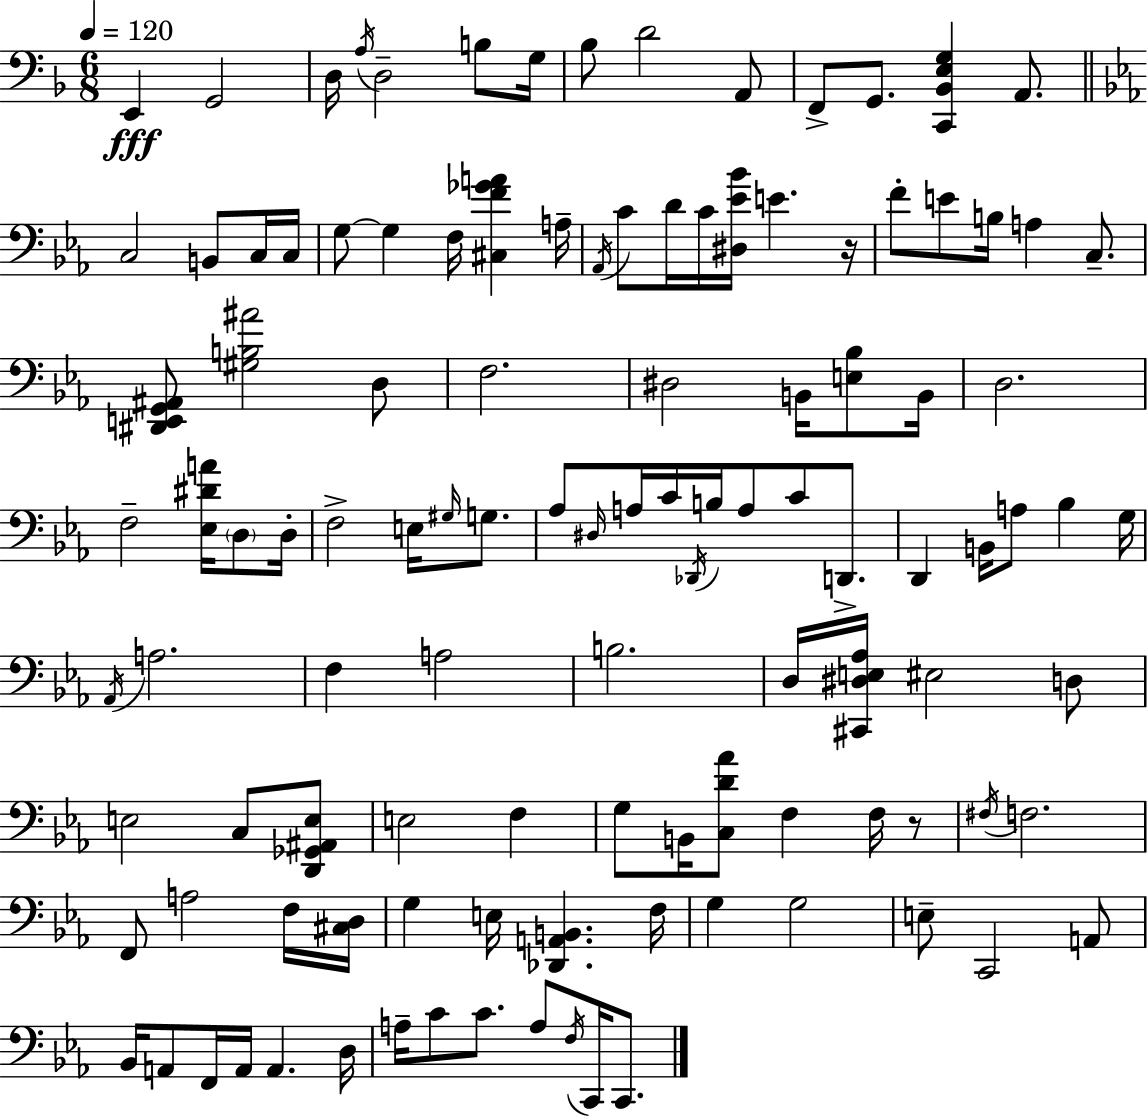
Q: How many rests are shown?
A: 2